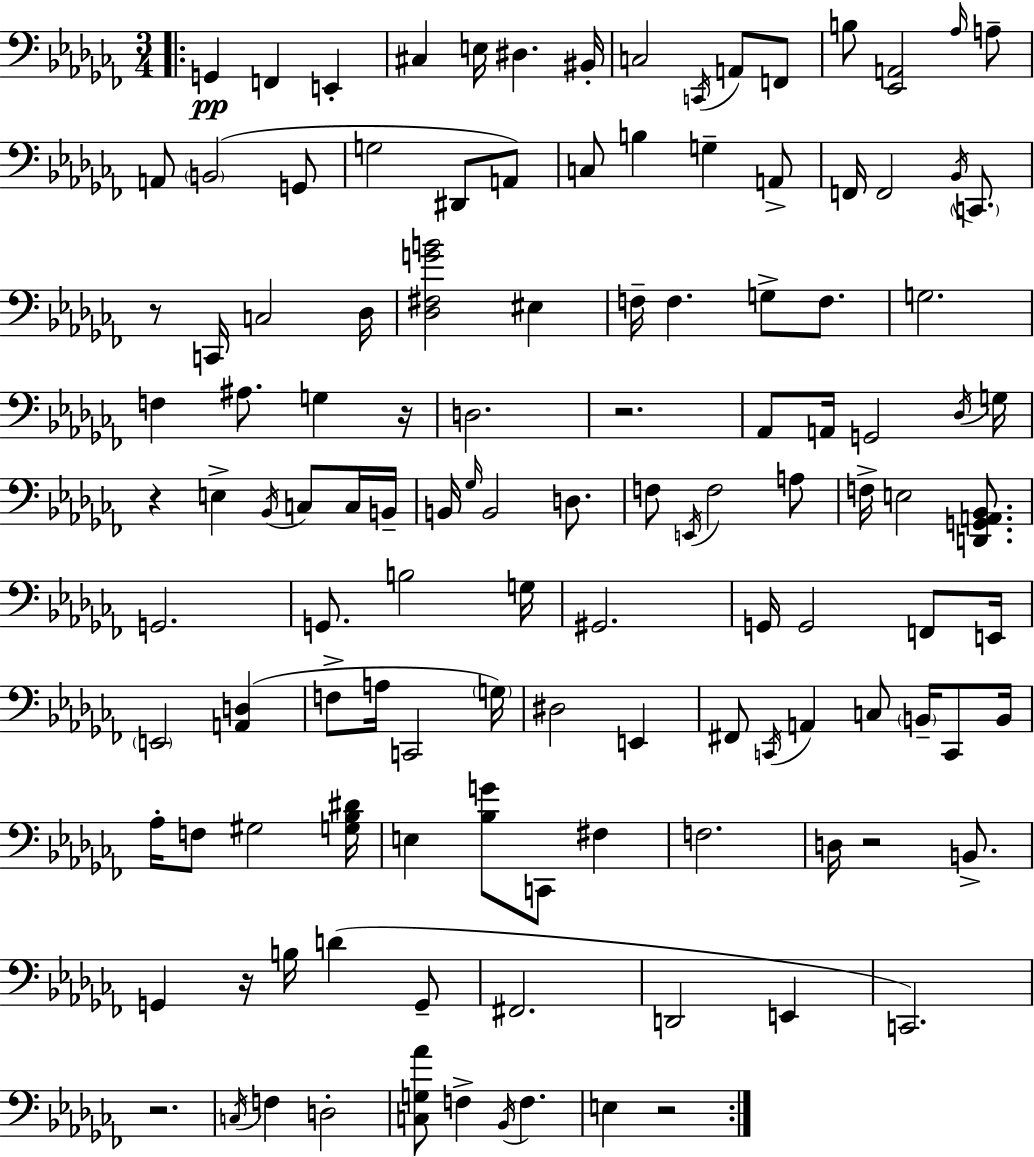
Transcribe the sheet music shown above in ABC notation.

X:1
T:
M:3/4
L:1/8
K:Abm clef=bass
|: !pp!=G,,2 =F,,2 .=E,,2 | ^C,2 =E,/2 ^D,3 .^B,,/2 | =C,4 {/=C,,/2} =A,, =F,, | =B, [E,,=A,,]4 {_A,/2} !tenuto!=A, |
=A,, (=B,,4 =G,, | =G,4 ^D,, =A,,) | =C, =B,2 !tenuto!=G,2 !accent!=A,, | =F,,/2 =F,,4 {/B,,/2} =C,,3/2 |
z =C,,/2 =C,4 D,/2 | [D,^F,=G=B]4 ^E,2 | !tenuto!=F,/2 =F,3 !accent!=G, =F,3/2 | =G,6 |
=F,2 ^A,3/2 =G,2 z/2 | =D,6 | z6 | A,, =A,,/2 =G,,4 {/D,/2} =G,/2 |
z2 !accent!=E,2 {/B,,/2} =C, =C,/2 !tenuto!=B,,/2 | =B,,/2 {G,/2} =B,,4 =D,3/2 | =F, {/=E,,/2} =F,4 =A, | !accent!=F,/2 =E,4 [=D,,=G,,=A,,B,,]3/2 |
=G,,6 | =G,,3/2 =B,4 =G,/2 | ^G,,6 | =G,,/2 =G,,4 =F,, =E,,/2 |
=E,,4 ([=A,,=D,]2 | !accent!=F, =A,/2 =C,,4 =G,/2) | ^D,4 =E,,2 | ^F,, {/=C,,/2} =A,,2 =C, !tenuto!=B,,/2 =C,, =B,,/2 |
.A,/2 =F, ^G,4 [=G,B,^D]/2 | =E,2 [B,=G] =C,, ^F,2 | =F,6 | =D,/2 z4 !accent!=B,,3/2 |
=G,,2 z/2 =B,/2 (=D2 !tenuto!=G,, | ^F,,6 | =D,,4 =E,,2 | =C,,6) |
z6 | {/=C,/2} =F,2 .=D,4 | [=C,=G,A] !accent!=F,2 {/B,,/2} =F,3 | =E,2 z4 :|